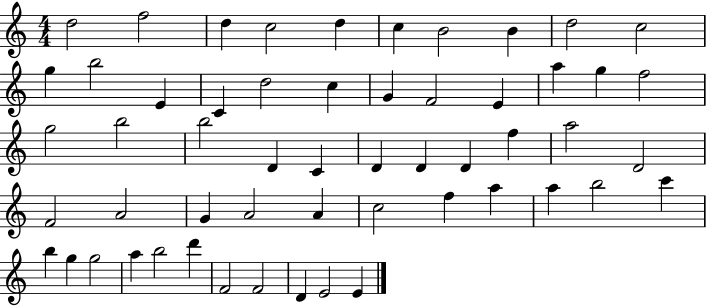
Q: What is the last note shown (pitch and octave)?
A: E4